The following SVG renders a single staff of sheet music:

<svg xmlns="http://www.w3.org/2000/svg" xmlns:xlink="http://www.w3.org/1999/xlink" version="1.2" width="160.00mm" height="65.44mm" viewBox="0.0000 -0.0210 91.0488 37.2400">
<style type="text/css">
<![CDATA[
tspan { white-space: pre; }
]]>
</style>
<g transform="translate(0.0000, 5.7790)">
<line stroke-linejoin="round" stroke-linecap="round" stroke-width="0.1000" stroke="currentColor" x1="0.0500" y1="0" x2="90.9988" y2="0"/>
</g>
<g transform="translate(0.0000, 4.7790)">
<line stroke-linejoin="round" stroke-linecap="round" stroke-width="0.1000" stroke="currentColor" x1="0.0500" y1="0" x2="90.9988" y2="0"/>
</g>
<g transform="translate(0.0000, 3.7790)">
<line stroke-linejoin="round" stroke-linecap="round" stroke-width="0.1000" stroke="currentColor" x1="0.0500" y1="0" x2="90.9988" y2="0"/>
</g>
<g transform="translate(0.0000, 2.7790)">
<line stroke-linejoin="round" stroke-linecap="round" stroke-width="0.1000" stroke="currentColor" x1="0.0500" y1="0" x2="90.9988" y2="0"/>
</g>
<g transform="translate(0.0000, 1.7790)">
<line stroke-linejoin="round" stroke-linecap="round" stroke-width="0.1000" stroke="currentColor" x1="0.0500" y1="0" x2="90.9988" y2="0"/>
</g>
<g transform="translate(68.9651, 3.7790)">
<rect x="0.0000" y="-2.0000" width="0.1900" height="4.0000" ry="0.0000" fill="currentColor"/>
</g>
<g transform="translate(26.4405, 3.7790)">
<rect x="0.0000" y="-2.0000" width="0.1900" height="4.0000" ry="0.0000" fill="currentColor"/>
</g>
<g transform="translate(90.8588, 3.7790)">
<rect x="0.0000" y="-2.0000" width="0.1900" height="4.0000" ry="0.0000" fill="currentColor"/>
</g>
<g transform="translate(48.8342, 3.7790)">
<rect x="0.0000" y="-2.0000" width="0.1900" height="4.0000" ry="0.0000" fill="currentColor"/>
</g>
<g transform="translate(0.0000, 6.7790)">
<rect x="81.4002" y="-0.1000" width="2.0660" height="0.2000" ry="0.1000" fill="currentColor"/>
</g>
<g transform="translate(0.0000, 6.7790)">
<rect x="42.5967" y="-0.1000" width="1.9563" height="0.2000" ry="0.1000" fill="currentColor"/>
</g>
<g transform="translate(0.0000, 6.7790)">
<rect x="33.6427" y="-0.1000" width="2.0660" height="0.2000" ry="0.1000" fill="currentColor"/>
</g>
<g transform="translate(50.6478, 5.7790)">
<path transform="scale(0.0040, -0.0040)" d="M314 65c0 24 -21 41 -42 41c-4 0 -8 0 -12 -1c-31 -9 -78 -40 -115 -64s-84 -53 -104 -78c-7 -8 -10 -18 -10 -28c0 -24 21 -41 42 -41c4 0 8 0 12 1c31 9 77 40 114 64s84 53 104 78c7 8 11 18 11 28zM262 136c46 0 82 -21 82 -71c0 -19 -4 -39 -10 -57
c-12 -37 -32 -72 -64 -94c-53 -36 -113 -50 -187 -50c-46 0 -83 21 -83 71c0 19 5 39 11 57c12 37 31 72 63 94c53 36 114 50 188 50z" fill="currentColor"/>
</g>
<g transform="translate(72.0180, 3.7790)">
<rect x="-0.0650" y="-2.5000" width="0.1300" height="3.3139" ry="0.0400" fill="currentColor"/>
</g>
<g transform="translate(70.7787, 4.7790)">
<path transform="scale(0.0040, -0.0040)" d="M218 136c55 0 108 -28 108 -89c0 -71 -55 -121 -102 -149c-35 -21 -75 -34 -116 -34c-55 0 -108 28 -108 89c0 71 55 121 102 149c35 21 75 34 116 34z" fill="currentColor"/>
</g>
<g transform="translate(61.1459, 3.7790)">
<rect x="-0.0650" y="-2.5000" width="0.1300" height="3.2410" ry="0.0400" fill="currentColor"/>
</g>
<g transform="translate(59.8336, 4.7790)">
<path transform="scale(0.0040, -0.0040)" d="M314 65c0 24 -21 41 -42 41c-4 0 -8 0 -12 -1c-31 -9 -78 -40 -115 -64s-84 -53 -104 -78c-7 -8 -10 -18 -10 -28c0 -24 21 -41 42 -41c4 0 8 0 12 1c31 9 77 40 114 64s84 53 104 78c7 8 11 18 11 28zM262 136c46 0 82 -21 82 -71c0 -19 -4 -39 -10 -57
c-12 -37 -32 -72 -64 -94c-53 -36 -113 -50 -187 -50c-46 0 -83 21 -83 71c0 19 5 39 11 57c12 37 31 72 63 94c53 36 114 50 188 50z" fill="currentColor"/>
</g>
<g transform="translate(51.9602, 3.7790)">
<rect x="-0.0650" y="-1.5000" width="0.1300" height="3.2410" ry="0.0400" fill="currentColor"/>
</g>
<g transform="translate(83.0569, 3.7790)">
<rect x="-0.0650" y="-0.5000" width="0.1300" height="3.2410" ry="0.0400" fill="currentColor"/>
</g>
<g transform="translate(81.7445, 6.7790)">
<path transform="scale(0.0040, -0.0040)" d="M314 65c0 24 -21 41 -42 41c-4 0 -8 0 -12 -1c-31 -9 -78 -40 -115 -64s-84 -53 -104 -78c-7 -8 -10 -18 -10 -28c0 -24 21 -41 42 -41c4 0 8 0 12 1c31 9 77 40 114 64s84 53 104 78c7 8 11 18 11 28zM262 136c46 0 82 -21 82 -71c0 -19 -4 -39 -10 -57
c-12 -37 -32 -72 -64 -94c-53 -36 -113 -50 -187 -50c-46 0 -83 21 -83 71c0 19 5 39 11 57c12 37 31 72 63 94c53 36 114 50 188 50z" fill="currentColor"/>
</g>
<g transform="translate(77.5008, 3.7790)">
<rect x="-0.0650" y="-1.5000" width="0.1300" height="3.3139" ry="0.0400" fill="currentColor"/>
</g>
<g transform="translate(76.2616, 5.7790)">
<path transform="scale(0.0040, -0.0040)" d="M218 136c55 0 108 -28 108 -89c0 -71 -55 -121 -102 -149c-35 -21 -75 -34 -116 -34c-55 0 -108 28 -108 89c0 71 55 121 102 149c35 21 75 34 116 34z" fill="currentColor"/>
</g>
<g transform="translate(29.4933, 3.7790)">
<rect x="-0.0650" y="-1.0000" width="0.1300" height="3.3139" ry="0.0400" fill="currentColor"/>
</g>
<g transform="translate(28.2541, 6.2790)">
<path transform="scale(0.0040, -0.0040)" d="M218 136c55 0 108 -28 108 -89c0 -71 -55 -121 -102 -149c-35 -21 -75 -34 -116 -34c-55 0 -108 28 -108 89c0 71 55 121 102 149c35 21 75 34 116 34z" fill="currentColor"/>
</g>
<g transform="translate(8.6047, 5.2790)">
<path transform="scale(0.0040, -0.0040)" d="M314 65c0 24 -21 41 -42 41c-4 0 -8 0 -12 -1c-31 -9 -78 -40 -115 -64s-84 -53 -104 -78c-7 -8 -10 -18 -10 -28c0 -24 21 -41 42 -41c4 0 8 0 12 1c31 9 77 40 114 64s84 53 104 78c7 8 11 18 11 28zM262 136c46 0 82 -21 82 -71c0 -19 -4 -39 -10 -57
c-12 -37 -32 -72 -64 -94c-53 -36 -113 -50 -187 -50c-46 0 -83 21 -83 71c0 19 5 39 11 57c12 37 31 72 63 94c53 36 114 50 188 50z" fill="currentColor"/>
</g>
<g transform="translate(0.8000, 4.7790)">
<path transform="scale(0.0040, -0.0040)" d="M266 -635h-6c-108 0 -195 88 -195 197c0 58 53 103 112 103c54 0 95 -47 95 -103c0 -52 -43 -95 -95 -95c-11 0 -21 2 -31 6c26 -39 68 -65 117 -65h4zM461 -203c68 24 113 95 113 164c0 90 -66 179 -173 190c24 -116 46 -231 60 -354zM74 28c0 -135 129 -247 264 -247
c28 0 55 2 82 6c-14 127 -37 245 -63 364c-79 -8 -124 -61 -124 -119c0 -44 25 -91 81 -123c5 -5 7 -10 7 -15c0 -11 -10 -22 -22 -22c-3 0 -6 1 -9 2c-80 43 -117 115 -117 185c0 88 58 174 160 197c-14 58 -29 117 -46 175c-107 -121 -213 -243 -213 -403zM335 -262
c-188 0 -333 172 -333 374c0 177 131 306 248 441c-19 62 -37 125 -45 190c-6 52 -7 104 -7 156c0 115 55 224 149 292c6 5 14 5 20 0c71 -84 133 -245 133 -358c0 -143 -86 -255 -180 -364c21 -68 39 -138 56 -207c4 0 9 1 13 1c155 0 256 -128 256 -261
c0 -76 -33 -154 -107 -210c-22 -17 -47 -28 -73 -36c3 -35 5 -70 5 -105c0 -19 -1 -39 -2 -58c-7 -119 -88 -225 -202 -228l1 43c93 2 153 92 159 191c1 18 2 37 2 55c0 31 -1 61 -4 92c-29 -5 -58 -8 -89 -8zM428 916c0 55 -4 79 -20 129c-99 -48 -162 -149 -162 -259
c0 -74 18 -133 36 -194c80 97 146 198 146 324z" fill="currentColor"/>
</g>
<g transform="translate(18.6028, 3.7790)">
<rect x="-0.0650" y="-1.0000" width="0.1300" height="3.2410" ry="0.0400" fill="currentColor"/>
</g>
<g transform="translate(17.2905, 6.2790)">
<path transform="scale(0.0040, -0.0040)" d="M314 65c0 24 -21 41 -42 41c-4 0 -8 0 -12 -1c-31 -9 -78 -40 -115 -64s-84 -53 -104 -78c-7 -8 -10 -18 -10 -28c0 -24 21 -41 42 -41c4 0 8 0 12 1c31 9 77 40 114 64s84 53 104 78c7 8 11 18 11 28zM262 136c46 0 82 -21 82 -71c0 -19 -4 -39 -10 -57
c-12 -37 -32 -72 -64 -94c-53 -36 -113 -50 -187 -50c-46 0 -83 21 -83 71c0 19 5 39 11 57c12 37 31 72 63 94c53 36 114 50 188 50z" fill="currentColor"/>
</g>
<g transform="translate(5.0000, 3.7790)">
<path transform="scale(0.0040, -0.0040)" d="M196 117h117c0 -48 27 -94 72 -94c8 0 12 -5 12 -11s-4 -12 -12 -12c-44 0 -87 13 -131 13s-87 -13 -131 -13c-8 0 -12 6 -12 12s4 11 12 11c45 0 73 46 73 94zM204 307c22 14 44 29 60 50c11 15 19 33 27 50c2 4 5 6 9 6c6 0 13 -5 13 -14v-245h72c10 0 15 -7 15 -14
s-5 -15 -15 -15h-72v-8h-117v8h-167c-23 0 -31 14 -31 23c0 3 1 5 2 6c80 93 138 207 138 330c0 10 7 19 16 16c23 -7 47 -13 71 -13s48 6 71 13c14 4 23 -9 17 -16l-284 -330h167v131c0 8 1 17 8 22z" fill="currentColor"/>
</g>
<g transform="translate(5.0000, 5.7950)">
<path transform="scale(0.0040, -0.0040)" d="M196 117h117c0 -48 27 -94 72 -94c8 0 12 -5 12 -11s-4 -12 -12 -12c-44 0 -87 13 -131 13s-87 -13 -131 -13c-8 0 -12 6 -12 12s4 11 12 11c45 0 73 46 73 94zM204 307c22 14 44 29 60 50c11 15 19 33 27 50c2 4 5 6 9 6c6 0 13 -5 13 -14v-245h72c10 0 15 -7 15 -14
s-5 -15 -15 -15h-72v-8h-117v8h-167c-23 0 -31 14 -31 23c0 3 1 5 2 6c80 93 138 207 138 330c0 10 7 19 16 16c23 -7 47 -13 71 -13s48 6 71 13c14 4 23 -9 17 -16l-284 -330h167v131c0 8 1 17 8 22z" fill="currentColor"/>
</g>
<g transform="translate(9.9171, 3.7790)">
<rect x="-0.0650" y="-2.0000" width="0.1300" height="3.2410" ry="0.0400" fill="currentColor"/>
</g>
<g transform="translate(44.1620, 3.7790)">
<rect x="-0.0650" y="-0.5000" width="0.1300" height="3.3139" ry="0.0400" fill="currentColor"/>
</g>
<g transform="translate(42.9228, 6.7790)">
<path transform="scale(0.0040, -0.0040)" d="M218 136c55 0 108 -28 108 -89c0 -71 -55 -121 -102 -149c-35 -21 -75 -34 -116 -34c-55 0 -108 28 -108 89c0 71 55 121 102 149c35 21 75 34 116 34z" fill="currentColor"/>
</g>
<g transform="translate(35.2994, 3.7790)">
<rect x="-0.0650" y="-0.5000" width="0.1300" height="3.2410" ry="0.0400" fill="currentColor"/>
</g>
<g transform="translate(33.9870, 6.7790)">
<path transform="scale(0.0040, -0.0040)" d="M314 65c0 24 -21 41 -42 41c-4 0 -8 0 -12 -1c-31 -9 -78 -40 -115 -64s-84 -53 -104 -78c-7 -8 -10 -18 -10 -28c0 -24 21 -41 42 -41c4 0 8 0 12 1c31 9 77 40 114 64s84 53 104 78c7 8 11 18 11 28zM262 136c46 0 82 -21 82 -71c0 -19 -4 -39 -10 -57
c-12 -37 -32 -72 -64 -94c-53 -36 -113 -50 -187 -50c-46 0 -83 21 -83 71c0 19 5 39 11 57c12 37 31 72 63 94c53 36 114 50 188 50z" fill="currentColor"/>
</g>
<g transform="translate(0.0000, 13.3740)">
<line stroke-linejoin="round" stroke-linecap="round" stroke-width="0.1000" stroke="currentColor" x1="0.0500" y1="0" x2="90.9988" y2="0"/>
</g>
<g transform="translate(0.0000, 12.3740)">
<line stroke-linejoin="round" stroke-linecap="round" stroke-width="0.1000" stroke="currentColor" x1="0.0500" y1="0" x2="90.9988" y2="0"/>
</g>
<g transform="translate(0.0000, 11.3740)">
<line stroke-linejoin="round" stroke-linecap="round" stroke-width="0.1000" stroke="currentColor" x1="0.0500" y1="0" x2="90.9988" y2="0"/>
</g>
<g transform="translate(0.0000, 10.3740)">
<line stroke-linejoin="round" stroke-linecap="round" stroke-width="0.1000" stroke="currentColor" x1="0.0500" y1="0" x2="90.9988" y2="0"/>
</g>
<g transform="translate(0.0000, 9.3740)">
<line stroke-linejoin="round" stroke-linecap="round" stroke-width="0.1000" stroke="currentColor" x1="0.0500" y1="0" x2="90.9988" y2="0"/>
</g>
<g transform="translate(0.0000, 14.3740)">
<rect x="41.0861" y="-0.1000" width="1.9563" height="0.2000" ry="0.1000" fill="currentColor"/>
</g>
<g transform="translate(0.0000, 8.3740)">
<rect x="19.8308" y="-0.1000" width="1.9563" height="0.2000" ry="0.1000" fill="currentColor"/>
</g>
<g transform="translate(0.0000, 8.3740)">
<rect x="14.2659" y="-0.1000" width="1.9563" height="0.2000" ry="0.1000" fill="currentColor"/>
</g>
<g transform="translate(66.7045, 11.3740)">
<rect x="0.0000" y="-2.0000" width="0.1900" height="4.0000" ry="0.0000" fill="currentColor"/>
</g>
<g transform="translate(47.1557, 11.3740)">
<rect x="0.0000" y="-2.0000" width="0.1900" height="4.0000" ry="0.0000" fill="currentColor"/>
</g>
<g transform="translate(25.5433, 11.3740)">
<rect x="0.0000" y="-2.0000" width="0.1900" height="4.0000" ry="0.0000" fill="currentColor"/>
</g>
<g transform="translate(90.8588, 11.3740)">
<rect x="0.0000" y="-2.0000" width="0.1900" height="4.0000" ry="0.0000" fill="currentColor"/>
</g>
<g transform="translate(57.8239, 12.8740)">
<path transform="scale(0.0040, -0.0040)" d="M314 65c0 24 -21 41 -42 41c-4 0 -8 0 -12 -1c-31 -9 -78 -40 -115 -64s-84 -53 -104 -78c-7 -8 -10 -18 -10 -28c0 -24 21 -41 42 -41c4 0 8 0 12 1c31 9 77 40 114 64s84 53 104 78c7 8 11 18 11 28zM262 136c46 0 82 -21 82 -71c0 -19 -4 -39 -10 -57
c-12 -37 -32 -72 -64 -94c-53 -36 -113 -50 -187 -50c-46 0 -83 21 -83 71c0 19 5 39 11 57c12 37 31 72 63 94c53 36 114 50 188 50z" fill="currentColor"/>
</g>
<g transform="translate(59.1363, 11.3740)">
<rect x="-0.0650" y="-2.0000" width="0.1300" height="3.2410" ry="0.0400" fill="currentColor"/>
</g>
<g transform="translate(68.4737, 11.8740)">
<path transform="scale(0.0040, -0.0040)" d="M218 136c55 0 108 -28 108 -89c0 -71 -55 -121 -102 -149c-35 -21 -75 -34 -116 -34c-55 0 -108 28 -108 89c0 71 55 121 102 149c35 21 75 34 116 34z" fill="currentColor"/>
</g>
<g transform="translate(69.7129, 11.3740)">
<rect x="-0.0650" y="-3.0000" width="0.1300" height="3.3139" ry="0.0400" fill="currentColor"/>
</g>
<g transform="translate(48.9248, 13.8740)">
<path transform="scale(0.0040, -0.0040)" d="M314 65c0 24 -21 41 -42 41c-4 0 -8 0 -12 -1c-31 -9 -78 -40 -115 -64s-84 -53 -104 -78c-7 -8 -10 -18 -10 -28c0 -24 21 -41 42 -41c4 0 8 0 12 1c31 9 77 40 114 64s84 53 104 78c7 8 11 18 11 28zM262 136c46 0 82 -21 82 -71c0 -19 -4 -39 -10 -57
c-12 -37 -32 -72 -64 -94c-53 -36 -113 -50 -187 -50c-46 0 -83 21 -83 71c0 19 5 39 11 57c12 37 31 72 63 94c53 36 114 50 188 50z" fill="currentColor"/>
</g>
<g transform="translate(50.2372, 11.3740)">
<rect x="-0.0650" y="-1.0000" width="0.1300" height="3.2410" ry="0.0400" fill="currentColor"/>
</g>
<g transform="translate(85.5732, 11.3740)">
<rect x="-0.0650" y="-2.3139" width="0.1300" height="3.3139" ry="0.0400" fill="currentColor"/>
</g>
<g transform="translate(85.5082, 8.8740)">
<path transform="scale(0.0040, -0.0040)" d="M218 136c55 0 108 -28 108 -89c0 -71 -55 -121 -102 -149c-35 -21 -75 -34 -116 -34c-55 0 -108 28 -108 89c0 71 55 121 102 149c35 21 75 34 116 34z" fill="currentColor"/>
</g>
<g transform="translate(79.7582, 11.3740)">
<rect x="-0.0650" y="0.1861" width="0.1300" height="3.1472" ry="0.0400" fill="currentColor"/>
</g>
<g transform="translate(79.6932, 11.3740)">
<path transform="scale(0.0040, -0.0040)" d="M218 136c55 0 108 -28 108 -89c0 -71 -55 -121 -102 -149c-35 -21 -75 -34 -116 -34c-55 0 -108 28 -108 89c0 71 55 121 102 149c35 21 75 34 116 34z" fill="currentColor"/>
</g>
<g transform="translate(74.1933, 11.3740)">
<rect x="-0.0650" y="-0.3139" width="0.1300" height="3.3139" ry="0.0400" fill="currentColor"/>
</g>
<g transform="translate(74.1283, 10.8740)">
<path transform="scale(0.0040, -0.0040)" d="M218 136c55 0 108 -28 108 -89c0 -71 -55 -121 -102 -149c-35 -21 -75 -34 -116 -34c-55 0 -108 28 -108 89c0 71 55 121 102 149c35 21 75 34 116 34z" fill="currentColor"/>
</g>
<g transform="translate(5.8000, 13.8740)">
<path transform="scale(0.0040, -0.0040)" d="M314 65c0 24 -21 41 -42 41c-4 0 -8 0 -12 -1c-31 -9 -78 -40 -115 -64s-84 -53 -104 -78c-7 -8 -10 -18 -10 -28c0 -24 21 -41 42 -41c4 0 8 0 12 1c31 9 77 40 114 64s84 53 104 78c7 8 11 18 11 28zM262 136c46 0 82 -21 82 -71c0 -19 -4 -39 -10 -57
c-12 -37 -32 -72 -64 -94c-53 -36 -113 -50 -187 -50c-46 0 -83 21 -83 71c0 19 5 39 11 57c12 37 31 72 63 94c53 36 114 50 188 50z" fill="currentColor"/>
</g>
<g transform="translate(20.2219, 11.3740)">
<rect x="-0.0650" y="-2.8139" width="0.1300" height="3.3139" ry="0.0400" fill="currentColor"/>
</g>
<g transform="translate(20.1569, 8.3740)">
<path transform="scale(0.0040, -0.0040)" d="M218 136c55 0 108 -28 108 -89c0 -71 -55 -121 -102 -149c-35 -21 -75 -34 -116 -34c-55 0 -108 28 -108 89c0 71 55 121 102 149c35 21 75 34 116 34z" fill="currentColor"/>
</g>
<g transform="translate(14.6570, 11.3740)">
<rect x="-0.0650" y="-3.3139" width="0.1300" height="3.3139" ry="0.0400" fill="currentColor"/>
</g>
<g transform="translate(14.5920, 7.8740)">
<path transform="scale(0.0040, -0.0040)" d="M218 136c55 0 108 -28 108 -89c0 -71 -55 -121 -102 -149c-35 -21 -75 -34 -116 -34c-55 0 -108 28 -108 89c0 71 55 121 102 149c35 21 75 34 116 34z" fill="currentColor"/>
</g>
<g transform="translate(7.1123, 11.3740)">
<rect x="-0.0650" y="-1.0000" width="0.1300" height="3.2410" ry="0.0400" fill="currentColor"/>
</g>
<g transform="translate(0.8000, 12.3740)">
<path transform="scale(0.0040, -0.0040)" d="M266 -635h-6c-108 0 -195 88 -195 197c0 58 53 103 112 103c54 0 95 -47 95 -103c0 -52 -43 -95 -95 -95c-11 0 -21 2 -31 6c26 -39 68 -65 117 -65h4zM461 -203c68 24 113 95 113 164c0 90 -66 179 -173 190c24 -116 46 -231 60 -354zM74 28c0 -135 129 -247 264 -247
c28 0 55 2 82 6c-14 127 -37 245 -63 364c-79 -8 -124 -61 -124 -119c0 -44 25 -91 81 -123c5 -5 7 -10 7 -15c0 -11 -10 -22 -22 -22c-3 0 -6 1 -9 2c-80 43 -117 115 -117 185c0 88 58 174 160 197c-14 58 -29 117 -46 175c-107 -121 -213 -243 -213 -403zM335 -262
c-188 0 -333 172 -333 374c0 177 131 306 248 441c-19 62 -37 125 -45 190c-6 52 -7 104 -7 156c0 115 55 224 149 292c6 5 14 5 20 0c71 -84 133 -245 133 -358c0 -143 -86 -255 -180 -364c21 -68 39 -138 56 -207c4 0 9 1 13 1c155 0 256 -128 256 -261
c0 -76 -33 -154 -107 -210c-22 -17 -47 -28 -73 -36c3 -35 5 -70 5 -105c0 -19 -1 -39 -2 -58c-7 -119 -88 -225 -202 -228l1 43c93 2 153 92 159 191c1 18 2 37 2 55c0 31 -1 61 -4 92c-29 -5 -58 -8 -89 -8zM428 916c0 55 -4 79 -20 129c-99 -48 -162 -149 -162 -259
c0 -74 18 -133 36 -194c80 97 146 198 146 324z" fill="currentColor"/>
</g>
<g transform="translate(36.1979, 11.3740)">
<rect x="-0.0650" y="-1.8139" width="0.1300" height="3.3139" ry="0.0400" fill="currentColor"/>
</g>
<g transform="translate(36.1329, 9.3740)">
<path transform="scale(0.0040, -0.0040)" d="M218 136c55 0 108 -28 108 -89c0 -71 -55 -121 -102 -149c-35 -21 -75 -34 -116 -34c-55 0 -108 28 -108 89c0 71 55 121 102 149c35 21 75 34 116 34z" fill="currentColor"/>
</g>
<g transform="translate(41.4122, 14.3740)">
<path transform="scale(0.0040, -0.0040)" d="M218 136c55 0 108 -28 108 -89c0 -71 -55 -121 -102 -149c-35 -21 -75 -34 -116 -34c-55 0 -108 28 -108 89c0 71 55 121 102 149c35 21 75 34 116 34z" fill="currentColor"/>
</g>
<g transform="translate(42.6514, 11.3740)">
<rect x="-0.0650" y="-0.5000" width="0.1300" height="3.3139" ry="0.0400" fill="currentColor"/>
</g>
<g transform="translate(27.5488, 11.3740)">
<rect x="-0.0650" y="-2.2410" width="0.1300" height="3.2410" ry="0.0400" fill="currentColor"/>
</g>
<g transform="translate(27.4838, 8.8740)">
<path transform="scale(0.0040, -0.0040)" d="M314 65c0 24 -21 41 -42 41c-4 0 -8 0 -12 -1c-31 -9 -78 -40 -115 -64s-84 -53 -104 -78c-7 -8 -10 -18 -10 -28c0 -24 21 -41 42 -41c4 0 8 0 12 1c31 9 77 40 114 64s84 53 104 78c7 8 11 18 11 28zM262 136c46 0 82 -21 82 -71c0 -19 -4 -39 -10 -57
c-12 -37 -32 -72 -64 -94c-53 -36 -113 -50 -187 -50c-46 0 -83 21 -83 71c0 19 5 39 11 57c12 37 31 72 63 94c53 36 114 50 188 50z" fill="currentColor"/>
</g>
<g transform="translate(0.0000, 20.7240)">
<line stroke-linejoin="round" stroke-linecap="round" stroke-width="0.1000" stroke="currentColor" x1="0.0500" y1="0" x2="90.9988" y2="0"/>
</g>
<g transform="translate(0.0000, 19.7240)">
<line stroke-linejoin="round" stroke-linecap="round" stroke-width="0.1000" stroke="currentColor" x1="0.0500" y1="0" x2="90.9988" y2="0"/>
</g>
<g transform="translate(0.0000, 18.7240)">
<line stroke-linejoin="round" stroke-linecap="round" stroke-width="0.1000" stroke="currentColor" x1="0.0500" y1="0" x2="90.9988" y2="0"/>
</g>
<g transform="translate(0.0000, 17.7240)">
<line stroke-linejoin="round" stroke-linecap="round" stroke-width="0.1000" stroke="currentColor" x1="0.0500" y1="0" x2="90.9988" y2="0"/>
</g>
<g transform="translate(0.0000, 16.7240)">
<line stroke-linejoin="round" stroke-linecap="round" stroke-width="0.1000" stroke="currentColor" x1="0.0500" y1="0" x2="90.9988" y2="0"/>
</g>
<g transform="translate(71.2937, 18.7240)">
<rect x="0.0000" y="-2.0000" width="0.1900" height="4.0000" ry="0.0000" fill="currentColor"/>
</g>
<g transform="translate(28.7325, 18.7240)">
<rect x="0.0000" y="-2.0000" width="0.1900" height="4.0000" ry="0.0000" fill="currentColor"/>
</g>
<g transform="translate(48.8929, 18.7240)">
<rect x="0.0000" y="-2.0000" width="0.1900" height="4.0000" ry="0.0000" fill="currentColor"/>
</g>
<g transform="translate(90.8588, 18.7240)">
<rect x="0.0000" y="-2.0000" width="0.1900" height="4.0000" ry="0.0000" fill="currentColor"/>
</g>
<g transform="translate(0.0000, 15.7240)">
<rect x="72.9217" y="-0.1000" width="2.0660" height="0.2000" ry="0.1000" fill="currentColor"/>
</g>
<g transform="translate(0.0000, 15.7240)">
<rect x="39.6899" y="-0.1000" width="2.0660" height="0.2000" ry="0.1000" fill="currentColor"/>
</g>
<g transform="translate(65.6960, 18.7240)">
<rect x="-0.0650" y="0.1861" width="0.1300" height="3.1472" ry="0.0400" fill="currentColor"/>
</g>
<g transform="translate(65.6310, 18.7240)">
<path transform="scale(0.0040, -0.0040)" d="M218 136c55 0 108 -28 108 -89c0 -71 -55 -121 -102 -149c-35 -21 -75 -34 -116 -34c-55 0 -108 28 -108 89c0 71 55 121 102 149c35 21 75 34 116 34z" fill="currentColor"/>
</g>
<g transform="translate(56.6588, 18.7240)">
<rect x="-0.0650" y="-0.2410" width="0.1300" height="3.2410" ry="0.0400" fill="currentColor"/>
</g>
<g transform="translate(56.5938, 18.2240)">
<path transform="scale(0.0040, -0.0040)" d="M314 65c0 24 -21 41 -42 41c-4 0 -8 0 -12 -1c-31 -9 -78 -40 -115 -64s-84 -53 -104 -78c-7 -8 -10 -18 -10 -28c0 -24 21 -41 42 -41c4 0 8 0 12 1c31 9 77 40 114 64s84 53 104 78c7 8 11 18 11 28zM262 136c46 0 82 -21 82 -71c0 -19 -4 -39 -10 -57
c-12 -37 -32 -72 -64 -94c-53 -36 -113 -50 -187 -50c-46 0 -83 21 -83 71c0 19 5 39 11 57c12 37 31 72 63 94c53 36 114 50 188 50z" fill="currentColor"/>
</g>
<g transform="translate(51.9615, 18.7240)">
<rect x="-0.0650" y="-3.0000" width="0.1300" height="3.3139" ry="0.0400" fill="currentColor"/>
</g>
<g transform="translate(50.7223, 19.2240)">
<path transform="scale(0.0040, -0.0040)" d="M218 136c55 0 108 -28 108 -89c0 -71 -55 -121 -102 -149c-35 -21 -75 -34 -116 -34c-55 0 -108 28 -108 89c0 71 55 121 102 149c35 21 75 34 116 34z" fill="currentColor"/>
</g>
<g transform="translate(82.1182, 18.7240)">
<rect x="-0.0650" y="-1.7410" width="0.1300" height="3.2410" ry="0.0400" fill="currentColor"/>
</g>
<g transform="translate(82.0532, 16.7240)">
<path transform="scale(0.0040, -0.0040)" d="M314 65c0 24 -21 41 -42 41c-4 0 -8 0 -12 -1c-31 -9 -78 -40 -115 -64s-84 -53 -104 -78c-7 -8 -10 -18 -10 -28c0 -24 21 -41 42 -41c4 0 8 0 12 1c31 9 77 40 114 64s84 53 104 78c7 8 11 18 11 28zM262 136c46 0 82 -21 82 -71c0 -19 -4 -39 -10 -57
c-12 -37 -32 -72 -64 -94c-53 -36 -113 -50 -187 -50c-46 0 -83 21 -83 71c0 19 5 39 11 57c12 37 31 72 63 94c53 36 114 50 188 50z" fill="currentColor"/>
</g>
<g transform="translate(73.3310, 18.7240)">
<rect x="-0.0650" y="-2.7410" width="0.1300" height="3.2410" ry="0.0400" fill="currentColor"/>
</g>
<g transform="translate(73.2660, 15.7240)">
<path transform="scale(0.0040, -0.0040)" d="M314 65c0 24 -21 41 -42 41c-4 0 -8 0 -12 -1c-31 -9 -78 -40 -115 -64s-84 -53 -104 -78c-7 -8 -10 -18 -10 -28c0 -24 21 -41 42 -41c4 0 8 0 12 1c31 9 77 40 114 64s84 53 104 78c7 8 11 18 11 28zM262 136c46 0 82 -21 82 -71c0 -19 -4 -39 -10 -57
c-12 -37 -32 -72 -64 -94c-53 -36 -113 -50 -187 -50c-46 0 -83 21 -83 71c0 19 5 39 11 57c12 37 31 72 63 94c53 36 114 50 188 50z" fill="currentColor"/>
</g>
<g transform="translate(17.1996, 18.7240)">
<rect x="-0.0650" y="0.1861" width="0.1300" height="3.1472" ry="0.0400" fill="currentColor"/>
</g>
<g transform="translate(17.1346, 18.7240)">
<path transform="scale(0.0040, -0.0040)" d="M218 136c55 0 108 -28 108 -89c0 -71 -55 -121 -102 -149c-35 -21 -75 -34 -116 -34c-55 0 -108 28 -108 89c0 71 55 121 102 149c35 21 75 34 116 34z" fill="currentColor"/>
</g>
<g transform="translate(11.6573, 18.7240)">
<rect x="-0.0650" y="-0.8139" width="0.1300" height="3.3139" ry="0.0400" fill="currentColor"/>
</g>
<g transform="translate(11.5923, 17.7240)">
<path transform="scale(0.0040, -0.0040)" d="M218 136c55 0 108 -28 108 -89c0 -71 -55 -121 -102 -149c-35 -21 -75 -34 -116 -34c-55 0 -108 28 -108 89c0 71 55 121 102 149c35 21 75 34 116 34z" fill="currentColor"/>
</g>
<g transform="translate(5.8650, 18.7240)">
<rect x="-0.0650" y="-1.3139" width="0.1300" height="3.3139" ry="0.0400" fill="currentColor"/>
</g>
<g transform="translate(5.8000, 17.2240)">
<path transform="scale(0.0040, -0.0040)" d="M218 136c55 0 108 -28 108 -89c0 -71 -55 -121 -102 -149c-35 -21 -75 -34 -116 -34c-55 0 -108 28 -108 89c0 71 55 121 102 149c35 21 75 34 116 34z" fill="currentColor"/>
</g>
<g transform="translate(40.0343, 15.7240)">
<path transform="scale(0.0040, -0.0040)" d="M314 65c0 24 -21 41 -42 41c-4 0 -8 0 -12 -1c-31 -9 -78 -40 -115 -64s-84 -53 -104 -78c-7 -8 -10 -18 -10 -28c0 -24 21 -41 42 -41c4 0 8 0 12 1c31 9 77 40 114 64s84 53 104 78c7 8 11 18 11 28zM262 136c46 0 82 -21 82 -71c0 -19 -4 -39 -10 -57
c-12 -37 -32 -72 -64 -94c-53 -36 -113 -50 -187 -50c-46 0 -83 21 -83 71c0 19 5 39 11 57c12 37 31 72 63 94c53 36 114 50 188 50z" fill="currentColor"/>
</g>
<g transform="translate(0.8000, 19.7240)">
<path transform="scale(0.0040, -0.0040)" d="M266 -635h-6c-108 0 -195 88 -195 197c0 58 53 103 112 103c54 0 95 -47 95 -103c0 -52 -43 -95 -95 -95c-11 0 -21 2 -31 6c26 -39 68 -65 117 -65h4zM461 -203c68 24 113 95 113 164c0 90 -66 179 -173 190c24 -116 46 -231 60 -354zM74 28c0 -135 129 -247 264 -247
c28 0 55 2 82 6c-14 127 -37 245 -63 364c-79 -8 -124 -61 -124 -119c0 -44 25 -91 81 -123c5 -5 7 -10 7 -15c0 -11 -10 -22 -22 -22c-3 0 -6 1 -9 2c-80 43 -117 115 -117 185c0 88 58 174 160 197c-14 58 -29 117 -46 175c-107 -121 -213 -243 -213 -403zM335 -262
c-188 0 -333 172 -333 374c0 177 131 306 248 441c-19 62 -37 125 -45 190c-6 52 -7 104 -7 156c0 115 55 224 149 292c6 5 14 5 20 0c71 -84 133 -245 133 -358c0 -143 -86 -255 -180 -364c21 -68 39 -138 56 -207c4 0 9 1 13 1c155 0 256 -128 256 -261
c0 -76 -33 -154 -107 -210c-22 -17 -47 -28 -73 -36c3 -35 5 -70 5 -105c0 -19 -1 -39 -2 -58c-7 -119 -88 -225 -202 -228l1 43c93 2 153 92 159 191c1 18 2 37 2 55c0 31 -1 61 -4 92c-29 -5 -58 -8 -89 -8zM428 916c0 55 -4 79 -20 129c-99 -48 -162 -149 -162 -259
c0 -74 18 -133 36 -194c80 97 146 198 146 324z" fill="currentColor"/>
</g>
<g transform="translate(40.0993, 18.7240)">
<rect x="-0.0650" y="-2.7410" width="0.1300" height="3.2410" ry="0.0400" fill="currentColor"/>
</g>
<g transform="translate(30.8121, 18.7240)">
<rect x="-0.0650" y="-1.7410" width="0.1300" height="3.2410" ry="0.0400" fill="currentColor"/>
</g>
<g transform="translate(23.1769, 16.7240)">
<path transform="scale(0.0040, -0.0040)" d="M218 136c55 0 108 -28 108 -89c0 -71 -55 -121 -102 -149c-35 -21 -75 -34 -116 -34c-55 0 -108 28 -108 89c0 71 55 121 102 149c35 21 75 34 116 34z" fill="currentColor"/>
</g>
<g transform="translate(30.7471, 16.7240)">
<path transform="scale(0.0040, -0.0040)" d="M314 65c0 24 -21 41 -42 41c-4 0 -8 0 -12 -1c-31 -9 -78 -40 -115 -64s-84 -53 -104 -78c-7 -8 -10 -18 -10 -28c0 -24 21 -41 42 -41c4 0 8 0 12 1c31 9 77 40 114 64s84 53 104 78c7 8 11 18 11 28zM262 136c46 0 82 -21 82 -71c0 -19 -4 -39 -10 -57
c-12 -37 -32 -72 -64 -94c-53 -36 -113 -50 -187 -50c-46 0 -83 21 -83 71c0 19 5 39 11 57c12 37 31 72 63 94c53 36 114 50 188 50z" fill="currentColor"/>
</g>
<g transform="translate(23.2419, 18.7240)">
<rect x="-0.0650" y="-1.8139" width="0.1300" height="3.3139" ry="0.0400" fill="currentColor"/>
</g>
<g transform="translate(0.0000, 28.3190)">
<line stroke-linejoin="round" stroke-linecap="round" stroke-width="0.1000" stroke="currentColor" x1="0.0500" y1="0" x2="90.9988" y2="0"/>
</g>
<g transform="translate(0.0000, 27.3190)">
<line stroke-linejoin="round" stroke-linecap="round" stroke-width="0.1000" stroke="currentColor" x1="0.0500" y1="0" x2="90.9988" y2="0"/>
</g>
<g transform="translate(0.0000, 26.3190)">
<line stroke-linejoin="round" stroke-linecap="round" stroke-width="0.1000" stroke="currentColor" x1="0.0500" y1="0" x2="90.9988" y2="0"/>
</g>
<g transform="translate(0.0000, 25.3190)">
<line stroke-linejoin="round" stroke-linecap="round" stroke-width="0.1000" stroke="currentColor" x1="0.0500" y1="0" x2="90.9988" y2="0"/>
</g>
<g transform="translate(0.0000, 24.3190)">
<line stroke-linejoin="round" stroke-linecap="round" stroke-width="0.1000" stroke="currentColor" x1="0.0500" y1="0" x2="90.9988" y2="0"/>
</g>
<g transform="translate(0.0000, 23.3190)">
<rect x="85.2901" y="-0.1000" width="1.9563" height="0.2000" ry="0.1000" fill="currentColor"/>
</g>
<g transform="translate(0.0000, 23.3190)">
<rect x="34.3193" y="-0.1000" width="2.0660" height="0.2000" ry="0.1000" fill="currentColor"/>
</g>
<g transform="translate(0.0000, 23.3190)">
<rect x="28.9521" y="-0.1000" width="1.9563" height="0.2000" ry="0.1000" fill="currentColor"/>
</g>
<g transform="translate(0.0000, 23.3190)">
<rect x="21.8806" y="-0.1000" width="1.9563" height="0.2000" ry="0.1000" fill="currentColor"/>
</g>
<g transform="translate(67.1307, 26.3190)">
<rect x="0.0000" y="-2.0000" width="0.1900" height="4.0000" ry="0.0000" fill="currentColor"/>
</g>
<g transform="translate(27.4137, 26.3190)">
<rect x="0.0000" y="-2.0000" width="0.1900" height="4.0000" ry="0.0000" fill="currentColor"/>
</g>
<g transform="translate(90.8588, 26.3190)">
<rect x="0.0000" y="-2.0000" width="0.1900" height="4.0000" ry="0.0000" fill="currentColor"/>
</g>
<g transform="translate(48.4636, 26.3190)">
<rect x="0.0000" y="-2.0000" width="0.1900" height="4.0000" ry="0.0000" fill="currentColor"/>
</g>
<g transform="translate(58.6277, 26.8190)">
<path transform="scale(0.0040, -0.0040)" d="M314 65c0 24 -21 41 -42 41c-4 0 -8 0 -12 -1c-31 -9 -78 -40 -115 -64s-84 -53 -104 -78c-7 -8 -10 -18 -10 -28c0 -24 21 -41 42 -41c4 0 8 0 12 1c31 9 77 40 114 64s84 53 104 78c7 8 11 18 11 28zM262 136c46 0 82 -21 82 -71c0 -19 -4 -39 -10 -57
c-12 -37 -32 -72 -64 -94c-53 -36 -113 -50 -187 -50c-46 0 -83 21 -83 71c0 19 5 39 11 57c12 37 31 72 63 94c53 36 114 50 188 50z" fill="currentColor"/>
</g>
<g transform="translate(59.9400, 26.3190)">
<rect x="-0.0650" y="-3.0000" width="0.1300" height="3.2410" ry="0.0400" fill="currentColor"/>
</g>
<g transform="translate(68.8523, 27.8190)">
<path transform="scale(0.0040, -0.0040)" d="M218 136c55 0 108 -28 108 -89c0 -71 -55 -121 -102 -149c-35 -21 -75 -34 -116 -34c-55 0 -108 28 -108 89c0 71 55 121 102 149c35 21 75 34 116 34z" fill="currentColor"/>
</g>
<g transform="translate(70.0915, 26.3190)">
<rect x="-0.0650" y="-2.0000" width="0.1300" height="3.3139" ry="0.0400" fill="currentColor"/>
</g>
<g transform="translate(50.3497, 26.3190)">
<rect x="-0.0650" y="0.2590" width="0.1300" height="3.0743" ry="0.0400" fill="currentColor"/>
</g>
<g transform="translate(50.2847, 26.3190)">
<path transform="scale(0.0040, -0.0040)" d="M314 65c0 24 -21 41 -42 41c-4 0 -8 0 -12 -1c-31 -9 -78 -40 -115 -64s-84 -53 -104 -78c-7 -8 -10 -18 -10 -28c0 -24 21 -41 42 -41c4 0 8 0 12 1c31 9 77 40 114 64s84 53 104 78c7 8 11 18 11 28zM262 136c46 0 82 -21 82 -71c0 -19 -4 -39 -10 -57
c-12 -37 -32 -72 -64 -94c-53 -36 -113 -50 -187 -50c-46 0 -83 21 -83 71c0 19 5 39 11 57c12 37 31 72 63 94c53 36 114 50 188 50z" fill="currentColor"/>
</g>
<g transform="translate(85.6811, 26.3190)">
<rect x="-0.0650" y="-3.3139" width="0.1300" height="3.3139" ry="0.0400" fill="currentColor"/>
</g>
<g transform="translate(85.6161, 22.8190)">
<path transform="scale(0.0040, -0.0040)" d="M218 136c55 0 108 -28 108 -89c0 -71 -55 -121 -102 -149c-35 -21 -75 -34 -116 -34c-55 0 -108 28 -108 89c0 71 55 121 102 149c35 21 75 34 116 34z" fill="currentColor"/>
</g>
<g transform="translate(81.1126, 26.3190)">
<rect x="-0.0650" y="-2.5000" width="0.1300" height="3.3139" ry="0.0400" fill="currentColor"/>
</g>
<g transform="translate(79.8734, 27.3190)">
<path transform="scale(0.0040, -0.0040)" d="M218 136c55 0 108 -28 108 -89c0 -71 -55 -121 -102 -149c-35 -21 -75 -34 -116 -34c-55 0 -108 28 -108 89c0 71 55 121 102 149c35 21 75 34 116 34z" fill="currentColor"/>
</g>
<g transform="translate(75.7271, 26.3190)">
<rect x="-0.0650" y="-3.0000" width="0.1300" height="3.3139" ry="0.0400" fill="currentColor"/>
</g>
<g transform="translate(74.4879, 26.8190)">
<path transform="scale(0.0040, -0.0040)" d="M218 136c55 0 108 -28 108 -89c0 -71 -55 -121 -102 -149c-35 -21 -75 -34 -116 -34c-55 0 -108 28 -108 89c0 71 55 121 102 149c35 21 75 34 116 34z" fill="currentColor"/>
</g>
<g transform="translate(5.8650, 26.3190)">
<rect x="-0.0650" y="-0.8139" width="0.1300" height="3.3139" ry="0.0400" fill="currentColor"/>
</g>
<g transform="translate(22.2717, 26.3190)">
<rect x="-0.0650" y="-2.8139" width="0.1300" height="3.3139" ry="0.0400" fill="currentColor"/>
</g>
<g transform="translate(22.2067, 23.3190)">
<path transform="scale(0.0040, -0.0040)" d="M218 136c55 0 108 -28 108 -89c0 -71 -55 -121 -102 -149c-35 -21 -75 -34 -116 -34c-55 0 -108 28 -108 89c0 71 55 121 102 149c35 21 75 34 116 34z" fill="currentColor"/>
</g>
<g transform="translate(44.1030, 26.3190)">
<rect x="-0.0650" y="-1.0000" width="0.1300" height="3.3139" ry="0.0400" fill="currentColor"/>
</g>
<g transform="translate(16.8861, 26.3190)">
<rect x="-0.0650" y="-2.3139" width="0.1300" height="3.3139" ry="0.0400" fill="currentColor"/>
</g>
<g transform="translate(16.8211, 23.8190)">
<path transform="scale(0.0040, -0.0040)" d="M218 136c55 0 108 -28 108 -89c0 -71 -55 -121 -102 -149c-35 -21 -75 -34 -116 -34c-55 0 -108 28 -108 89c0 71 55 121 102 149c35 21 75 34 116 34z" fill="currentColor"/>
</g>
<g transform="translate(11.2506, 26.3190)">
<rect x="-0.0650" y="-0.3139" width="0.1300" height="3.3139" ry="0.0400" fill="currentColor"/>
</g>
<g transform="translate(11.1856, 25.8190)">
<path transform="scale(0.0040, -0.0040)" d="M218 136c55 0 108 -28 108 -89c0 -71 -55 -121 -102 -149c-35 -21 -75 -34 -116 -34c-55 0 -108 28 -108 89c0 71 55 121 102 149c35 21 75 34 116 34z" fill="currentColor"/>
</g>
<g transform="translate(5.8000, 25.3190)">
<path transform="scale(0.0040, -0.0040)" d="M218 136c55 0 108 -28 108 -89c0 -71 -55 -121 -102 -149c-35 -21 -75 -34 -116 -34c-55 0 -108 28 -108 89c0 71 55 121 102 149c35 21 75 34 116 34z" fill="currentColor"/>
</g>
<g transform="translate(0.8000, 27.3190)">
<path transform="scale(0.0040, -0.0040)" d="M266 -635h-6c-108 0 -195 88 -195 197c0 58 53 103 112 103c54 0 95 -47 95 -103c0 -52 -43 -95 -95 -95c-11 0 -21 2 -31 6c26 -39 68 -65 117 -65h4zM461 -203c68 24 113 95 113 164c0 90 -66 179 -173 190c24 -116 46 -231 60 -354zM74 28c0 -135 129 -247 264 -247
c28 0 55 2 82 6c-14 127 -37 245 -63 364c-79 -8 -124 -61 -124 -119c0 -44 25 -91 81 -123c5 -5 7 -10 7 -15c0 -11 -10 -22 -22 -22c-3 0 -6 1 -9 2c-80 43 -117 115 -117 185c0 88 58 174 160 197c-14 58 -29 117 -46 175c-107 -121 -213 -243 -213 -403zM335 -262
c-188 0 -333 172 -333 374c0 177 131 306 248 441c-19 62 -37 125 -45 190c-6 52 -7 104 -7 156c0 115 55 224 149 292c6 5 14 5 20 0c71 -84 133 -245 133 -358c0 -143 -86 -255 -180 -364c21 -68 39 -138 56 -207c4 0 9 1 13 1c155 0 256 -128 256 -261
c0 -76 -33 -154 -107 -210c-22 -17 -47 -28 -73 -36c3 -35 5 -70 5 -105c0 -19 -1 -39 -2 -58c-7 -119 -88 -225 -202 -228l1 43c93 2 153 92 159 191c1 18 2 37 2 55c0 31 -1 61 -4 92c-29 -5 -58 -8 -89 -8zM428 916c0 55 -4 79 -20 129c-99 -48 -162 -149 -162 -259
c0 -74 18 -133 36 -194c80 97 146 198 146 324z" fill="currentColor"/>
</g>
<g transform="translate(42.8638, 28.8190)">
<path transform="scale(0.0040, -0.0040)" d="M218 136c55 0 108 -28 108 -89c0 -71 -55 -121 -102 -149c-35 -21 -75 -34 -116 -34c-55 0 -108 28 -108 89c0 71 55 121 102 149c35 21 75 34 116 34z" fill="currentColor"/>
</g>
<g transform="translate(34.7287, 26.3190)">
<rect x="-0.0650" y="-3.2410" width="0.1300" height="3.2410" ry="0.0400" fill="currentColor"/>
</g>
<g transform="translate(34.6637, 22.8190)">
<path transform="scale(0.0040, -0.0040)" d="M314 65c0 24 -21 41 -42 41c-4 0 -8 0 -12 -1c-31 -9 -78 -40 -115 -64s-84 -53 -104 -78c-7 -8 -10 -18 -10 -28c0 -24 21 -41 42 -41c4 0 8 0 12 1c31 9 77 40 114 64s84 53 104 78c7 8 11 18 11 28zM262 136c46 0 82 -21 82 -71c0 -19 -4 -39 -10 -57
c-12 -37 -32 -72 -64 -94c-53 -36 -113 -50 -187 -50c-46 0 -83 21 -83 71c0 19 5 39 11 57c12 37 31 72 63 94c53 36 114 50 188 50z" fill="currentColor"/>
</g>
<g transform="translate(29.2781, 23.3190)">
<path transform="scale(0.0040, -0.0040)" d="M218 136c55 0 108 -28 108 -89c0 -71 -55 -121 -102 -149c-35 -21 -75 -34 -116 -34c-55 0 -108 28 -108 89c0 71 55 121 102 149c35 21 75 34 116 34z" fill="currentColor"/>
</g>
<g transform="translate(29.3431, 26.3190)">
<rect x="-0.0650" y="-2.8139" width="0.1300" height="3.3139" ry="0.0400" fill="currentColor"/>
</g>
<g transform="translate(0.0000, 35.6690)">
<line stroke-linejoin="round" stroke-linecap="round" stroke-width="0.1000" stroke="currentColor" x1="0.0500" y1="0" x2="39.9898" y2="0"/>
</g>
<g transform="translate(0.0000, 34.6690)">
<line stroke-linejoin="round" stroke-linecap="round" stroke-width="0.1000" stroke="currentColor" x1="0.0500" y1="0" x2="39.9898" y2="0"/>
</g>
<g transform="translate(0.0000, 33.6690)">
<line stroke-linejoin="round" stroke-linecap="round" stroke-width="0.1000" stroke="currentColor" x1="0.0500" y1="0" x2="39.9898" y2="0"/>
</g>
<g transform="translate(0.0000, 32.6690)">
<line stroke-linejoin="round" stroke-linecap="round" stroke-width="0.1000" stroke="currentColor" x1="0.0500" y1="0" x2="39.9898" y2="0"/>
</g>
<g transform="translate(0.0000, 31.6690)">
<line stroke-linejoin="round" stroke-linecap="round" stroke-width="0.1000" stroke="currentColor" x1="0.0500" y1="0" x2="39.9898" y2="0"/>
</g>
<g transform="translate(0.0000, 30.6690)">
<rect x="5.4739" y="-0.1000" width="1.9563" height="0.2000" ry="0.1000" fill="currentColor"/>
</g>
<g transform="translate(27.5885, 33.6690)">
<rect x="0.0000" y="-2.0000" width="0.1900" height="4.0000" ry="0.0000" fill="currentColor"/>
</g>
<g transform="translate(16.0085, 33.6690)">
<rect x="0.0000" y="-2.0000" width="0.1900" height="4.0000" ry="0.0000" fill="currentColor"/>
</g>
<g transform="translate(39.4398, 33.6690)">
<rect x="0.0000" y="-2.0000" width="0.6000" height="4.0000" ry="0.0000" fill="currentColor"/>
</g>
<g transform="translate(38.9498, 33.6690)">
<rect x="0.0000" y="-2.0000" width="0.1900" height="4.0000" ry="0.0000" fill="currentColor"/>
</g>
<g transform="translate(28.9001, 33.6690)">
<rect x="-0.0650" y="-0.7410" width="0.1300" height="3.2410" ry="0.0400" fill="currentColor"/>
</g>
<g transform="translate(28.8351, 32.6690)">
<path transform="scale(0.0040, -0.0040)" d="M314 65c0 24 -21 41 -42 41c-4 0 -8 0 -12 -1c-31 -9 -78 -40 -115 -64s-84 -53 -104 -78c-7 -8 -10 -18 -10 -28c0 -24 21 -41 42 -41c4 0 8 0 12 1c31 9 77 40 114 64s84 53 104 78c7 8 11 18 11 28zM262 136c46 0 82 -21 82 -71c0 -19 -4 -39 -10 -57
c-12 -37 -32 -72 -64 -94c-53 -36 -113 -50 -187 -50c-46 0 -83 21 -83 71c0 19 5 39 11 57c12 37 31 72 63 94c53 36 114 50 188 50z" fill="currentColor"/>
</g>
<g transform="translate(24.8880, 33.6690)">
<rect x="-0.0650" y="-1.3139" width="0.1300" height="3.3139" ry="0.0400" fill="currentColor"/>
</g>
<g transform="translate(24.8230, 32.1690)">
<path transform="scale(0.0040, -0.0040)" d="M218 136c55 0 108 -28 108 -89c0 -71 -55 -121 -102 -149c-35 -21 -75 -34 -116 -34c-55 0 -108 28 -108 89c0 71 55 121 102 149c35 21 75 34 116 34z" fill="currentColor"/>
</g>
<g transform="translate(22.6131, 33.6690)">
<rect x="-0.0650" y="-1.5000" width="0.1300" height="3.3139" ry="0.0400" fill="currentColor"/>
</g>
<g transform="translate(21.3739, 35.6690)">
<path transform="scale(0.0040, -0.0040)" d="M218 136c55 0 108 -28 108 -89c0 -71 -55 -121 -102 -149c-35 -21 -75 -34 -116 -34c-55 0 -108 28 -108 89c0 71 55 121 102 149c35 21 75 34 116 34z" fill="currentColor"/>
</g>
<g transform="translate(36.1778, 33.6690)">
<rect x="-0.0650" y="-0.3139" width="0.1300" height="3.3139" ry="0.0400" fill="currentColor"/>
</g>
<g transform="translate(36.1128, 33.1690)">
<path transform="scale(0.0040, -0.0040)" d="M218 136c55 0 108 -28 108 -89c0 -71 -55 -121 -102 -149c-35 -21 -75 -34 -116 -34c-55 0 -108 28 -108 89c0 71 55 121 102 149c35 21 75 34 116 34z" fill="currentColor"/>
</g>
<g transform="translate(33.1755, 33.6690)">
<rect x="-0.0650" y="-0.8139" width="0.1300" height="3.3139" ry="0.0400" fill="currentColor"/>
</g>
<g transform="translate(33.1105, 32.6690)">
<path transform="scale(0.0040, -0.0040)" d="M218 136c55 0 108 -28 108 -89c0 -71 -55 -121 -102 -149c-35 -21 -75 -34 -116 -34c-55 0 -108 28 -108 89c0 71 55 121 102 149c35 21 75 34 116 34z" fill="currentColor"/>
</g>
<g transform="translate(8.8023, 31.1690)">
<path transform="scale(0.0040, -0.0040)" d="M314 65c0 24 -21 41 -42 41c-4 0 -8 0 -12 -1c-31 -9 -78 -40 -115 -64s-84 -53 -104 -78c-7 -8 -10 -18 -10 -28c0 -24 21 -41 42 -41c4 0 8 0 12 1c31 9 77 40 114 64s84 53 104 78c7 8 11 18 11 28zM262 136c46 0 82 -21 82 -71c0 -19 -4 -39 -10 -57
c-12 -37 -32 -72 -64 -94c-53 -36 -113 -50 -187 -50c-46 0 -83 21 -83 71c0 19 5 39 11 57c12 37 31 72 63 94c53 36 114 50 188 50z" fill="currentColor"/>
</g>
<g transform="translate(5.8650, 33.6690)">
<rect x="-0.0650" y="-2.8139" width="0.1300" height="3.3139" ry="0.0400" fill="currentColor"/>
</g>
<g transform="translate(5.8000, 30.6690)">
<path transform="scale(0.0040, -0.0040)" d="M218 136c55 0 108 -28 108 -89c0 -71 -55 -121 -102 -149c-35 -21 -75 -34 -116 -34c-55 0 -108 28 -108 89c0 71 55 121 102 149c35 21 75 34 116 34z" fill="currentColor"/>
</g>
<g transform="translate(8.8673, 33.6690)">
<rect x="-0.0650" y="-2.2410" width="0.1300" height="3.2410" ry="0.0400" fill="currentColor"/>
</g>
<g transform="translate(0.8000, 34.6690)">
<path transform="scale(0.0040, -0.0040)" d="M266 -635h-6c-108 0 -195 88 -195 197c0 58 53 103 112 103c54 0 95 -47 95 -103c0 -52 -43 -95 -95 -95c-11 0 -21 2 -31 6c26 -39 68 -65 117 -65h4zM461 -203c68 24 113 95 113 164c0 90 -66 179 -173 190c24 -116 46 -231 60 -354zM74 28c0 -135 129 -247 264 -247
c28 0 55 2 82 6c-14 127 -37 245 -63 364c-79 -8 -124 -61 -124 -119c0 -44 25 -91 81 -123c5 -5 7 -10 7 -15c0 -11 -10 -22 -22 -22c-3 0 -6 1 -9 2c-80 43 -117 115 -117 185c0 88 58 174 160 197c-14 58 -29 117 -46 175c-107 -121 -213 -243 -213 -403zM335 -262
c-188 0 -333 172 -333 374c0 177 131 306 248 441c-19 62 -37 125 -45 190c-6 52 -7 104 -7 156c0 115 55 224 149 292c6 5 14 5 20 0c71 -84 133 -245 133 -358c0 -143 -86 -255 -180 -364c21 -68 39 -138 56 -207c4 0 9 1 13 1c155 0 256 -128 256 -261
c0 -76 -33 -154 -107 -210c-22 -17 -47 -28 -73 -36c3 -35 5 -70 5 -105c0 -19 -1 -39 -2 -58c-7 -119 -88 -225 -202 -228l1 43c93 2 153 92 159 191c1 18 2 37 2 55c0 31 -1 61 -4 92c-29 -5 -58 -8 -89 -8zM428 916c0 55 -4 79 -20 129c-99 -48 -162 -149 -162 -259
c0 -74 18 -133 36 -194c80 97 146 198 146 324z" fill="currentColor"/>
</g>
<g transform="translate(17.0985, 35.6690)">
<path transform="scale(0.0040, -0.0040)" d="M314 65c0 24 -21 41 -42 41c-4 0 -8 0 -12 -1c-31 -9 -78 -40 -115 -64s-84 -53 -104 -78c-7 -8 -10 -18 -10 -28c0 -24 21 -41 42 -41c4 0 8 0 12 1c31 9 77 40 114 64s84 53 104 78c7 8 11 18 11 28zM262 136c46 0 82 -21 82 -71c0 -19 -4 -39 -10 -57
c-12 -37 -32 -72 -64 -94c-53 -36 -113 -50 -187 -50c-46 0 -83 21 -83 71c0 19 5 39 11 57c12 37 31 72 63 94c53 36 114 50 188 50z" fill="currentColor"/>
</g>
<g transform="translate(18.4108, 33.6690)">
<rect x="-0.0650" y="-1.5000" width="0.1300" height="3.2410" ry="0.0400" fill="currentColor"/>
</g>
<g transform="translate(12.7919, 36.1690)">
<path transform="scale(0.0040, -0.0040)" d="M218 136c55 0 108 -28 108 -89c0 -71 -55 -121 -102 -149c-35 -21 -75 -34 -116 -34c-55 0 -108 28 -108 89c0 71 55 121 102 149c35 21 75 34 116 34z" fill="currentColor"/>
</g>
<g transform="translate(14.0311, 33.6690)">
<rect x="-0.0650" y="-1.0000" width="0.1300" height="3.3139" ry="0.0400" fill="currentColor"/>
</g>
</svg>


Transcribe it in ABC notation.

X:1
T:
M:4/4
L:1/8
K:C
F4 D4 | D2 C4 C2 | E4 G4 | G2 E2 C4 |
D4 b2 a2 | g4 f2 C2 | D4 F4 | A2 c2 B2 g2 |
e2 d2 B2 f2 | f4 a4 | A2 c4 B2 | a4 f4 |
d2 c2 g2 a2 | a2 b4 D2 | B4 A4 | F2 A2 G2 b2 |
a2 g4 D2 | E4 E2 e2 | d4 d2 c2 |]